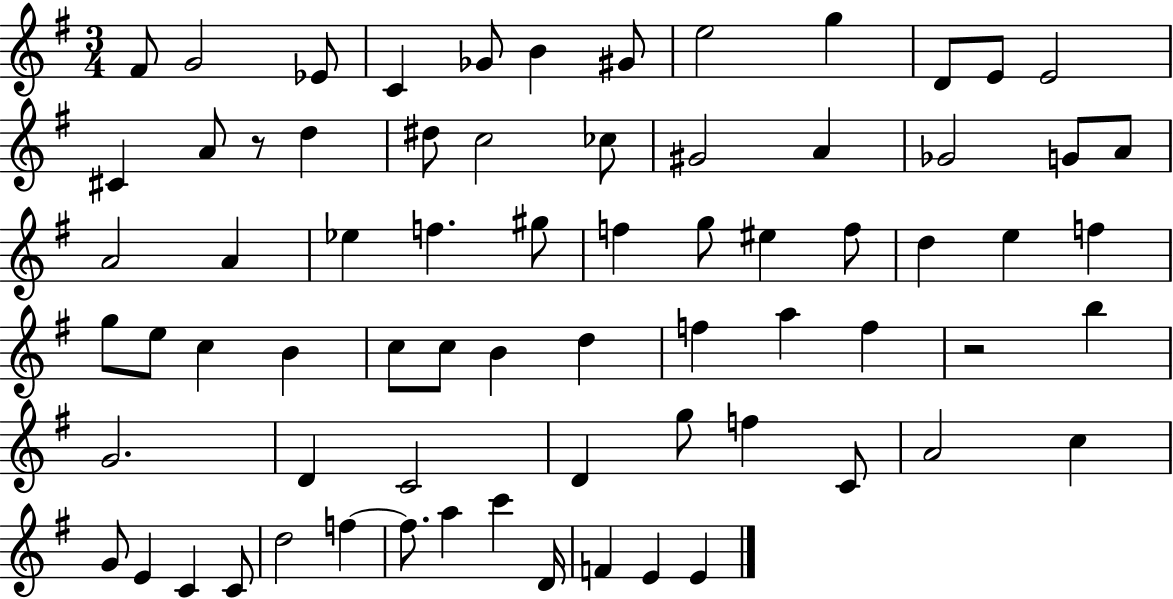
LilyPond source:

{
  \clef treble
  \numericTimeSignature
  \time 3/4
  \key g \major
  fis'8 g'2 ees'8 | c'4 ges'8 b'4 gis'8 | e''2 g''4 | d'8 e'8 e'2 | \break cis'4 a'8 r8 d''4 | dis''8 c''2 ces''8 | gis'2 a'4 | ges'2 g'8 a'8 | \break a'2 a'4 | ees''4 f''4. gis''8 | f''4 g''8 eis''4 f''8 | d''4 e''4 f''4 | \break g''8 e''8 c''4 b'4 | c''8 c''8 b'4 d''4 | f''4 a''4 f''4 | r2 b''4 | \break g'2. | d'4 c'2 | d'4 g''8 f''4 c'8 | a'2 c''4 | \break g'8 e'4 c'4 c'8 | d''2 f''4~ | f''8. a''4 c'''4 d'16 | f'4 e'4 e'4 | \break \bar "|."
}